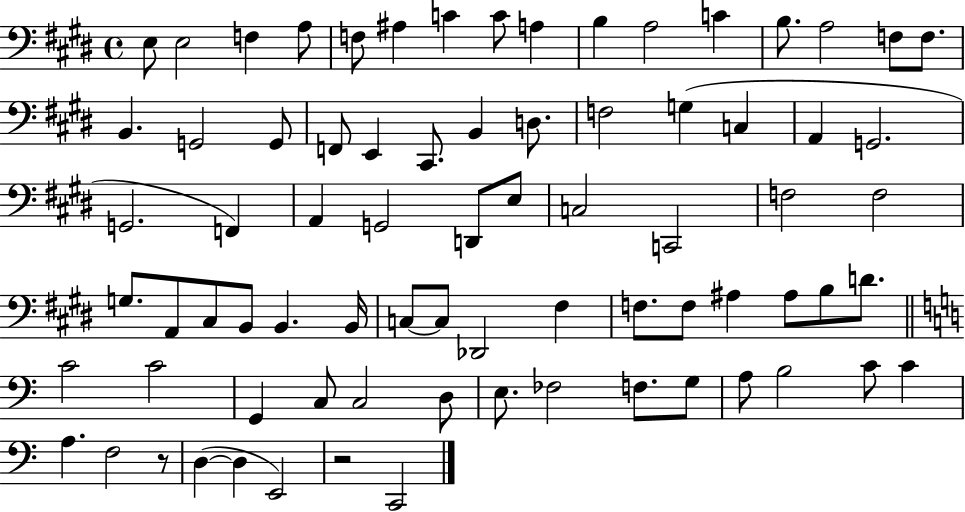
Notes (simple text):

E3/e E3/h F3/q A3/e F3/e A#3/q C4/q C4/e A3/q B3/q A3/h C4/q B3/e. A3/h F3/e F3/e. B2/q. G2/h G2/e F2/e E2/q C#2/e. B2/q D3/e. F3/h G3/q C3/q A2/q G2/h. G2/h. F2/q A2/q G2/h D2/e E3/e C3/h C2/h F3/h F3/h G3/e. A2/e C#3/e B2/e B2/q. B2/s C3/e C3/e Db2/h F#3/q F3/e. F3/e A#3/q A#3/e B3/e D4/e. C4/h C4/h G2/q C3/e C3/h D3/e E3/e. Fb3/h F3/e. G3/e A3/e B3/h C4/e C4/q A3/q. F3/h R/e D3/q D3/q E2/h R/h C2/h